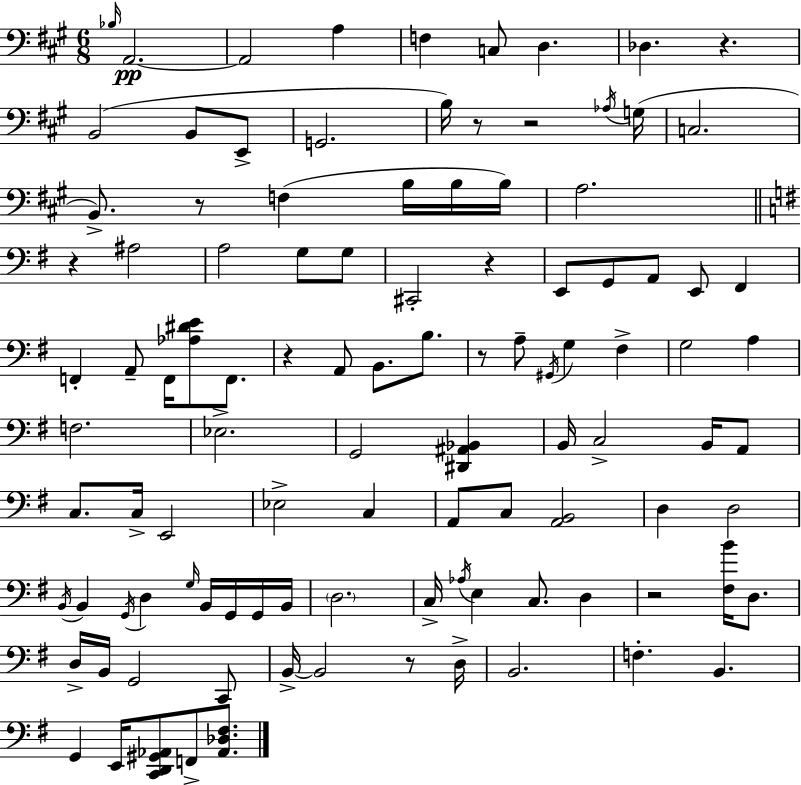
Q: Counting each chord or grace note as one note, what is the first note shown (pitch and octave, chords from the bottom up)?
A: Bb3